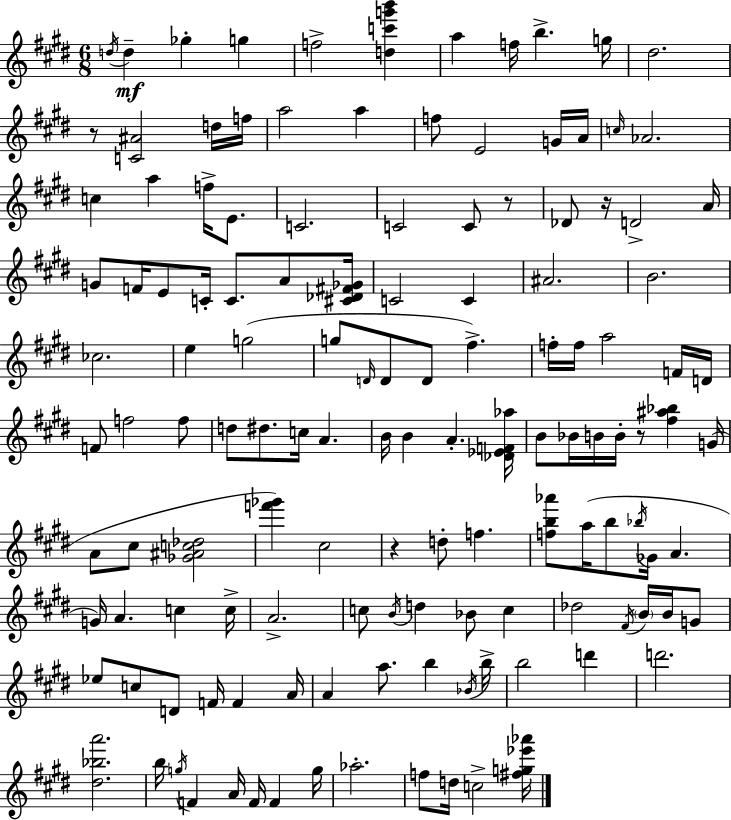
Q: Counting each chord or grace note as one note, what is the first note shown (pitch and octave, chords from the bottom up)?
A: D5